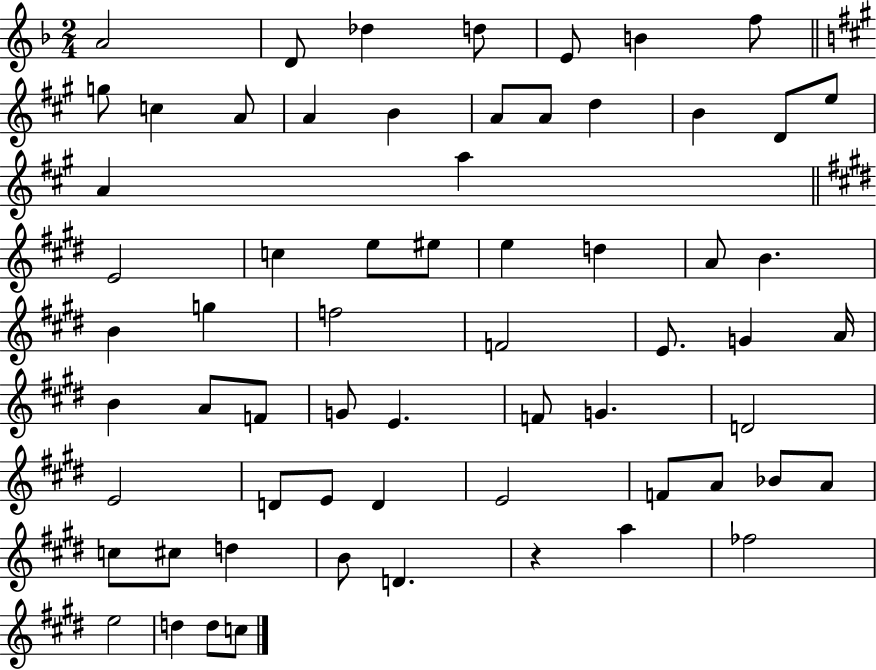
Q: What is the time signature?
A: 2/4